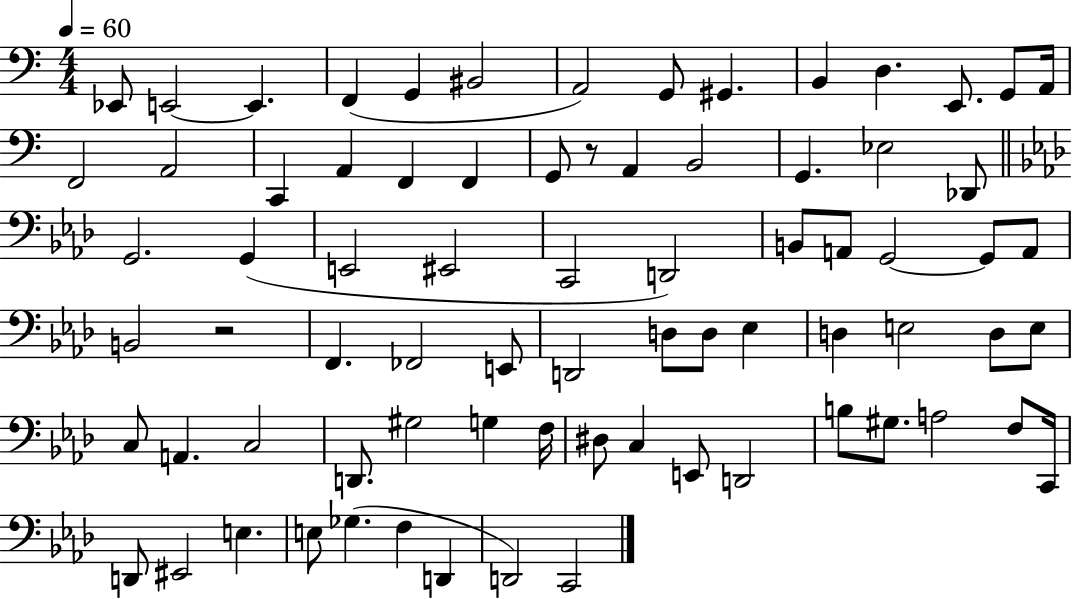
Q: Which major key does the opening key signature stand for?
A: C major